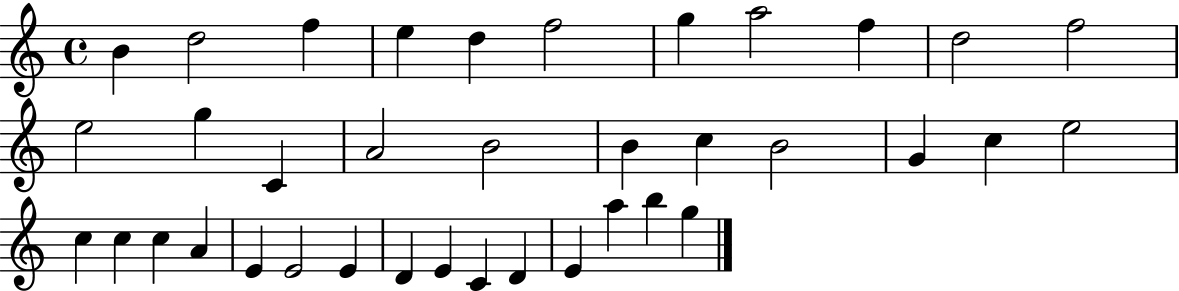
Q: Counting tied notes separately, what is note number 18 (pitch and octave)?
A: C5